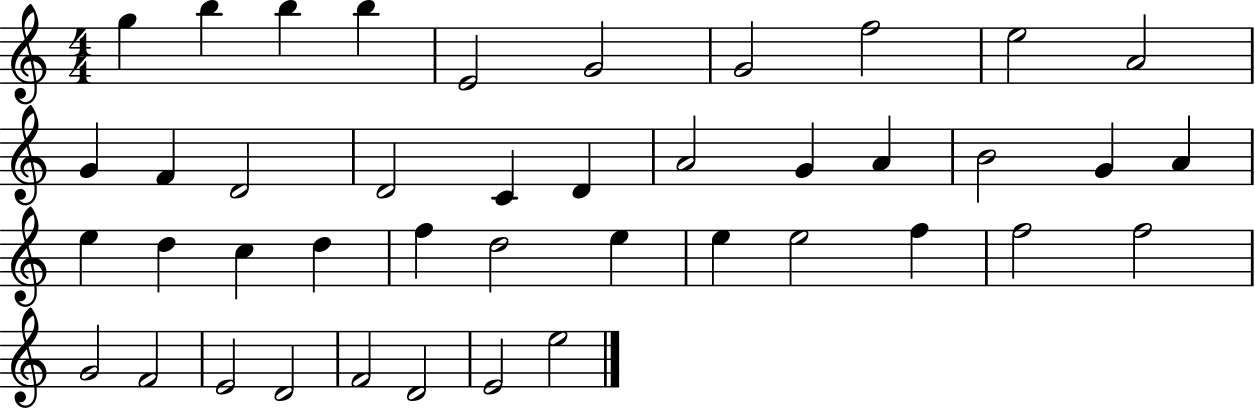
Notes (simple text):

G5/q B5/q B5/q B5/q E4/h G4/h G4/h F5/h E5/h A4/h G4/q F4/q D4/h D4/h C4/q D4/q A4/h G4/q A4/q B4/h G4/q A4/q E5/q D5/q C5/q D5/q F5/q D5/h E5/q E5/q E5/h F5/q F5/h F5/h G4/h F4/h E4/h D4/h F4/h D4/h E4/h E5/h